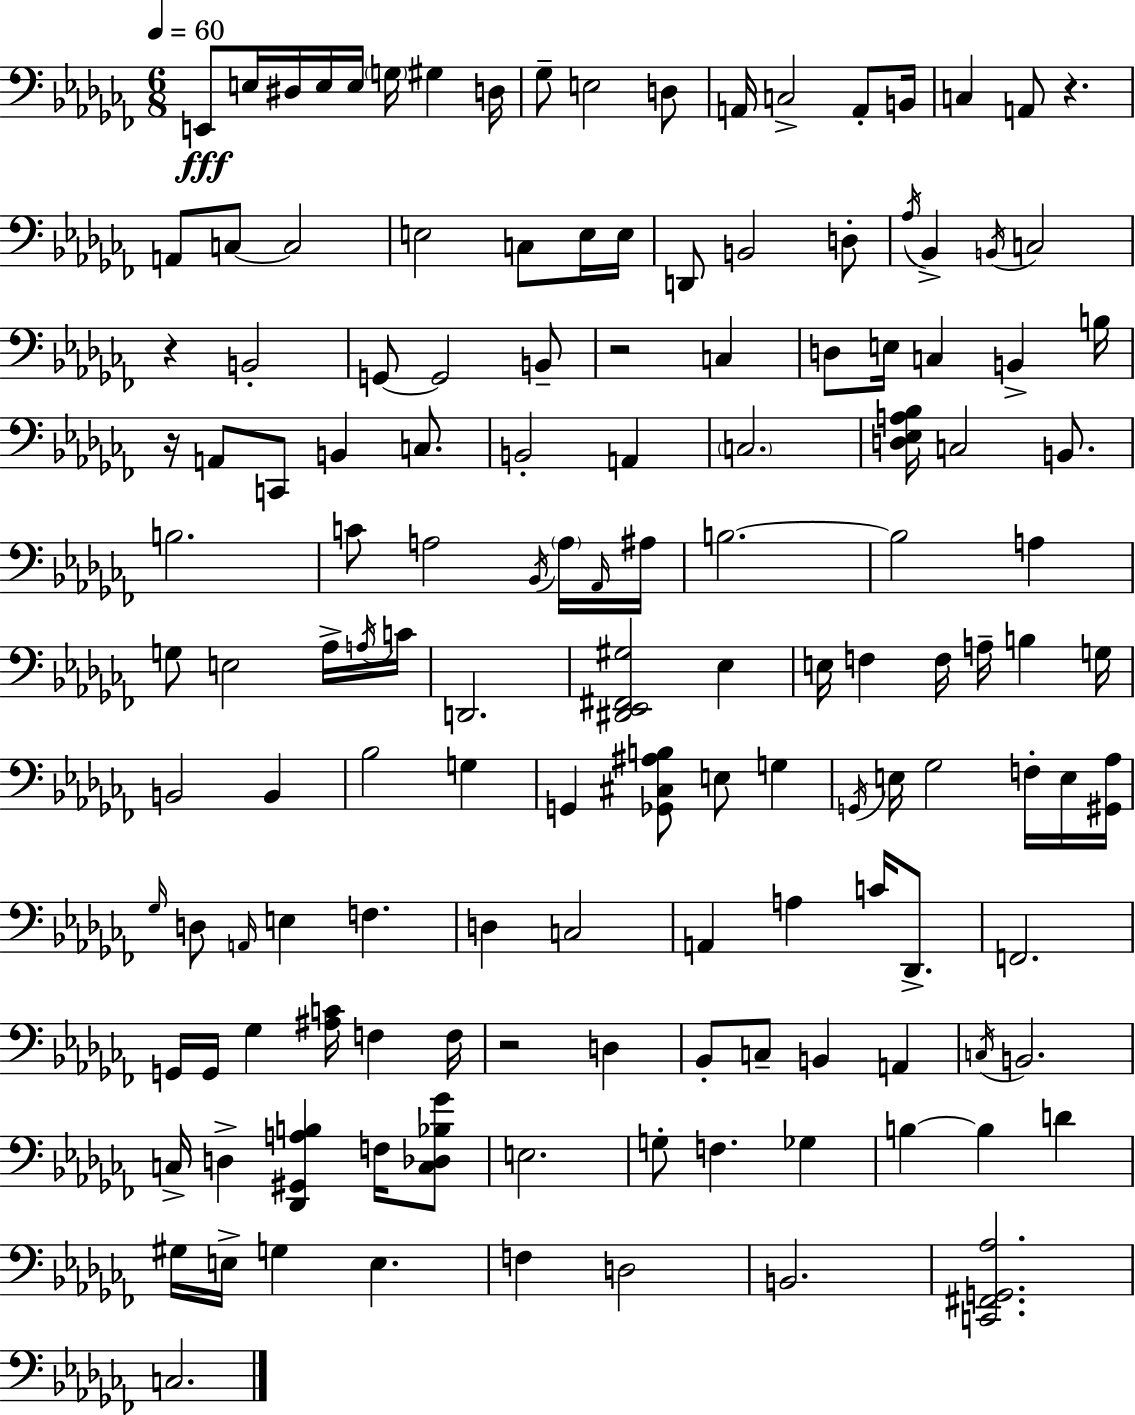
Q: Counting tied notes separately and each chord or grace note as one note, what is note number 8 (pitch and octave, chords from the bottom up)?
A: D3